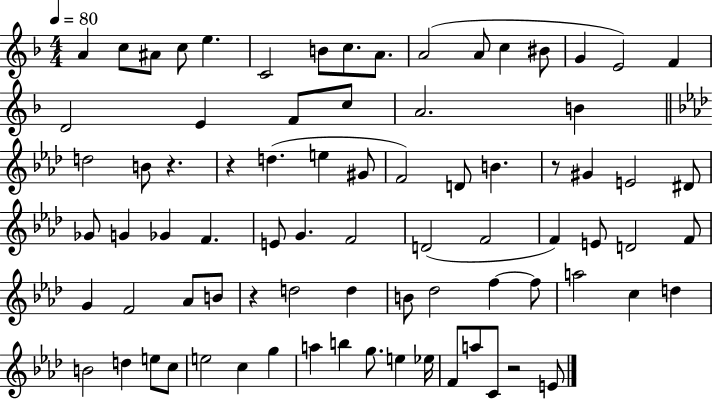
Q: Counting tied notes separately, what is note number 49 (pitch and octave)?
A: Ab4